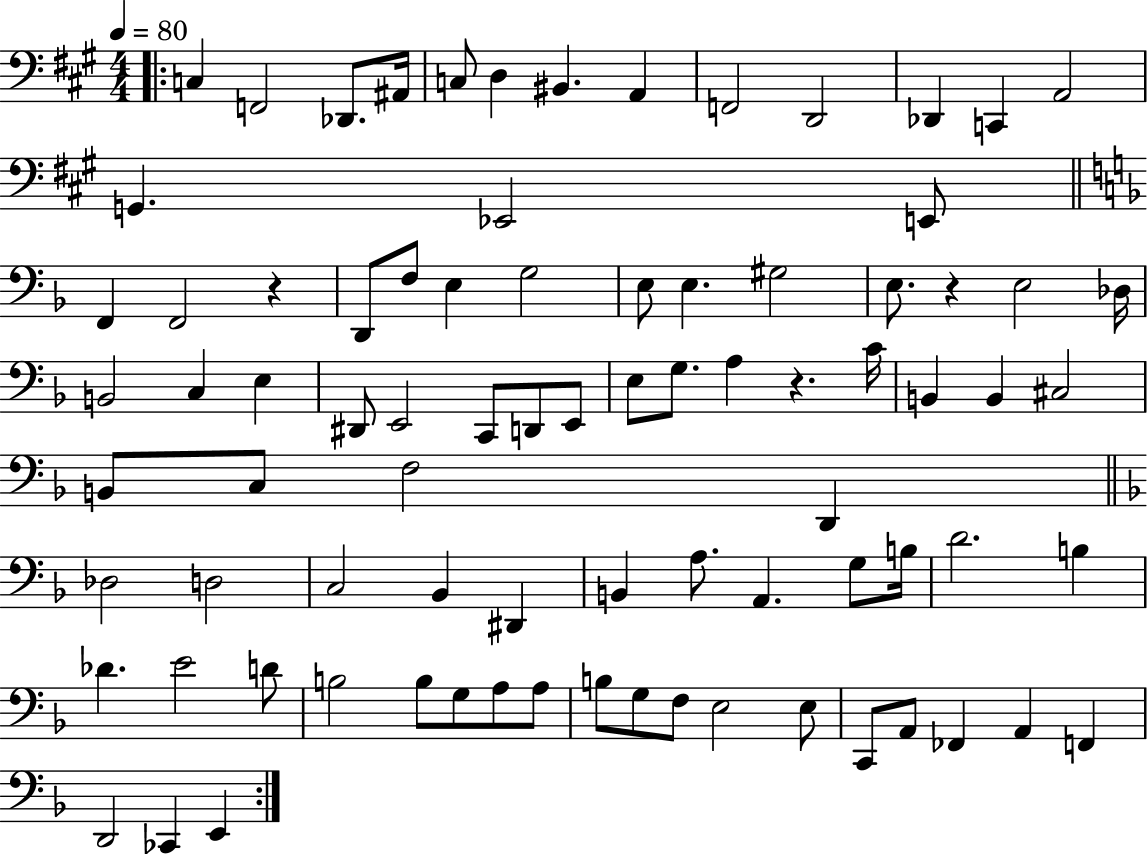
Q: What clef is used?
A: bass